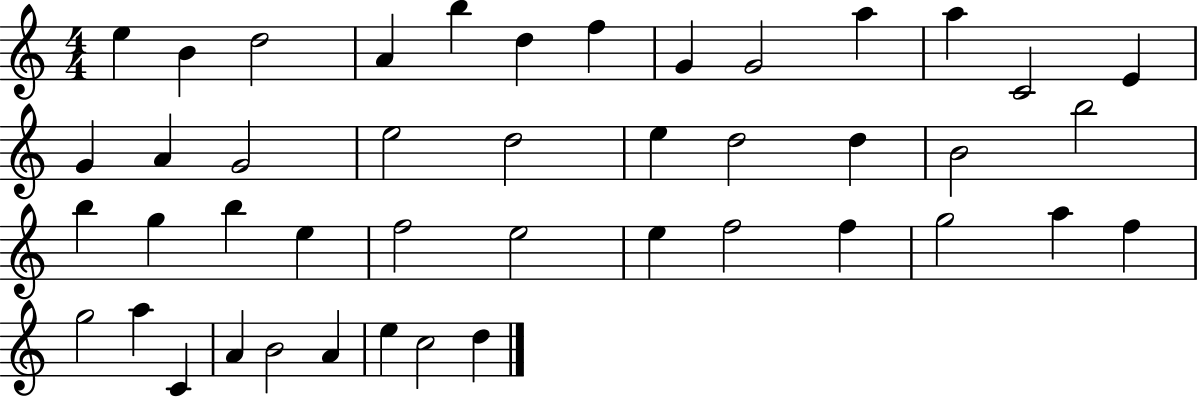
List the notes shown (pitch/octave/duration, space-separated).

E5/q B4/q D5/h A4/q B5/q D5/q F5/q G4/q G4/h A5/q A5/q C4/h E4/q G4/q A4/q G4/h E5/h D5/h E5/q D5/h D5/q B4/h B5/h B5/q G5/q B5/q E5/q F5/h E5/h E5/q F5/h F5/q G5/h A5/q F5/q G5/h A5/q C4/q A4/q B4/h A4/q E5/q C5/h D5/q